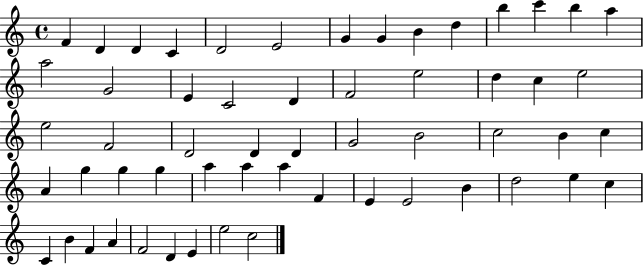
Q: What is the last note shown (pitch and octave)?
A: C5